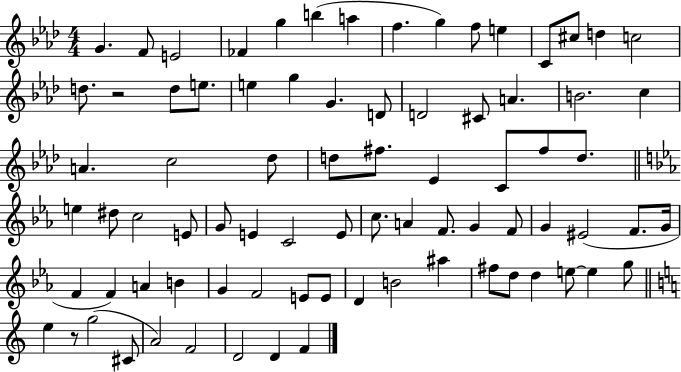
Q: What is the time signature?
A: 4/4